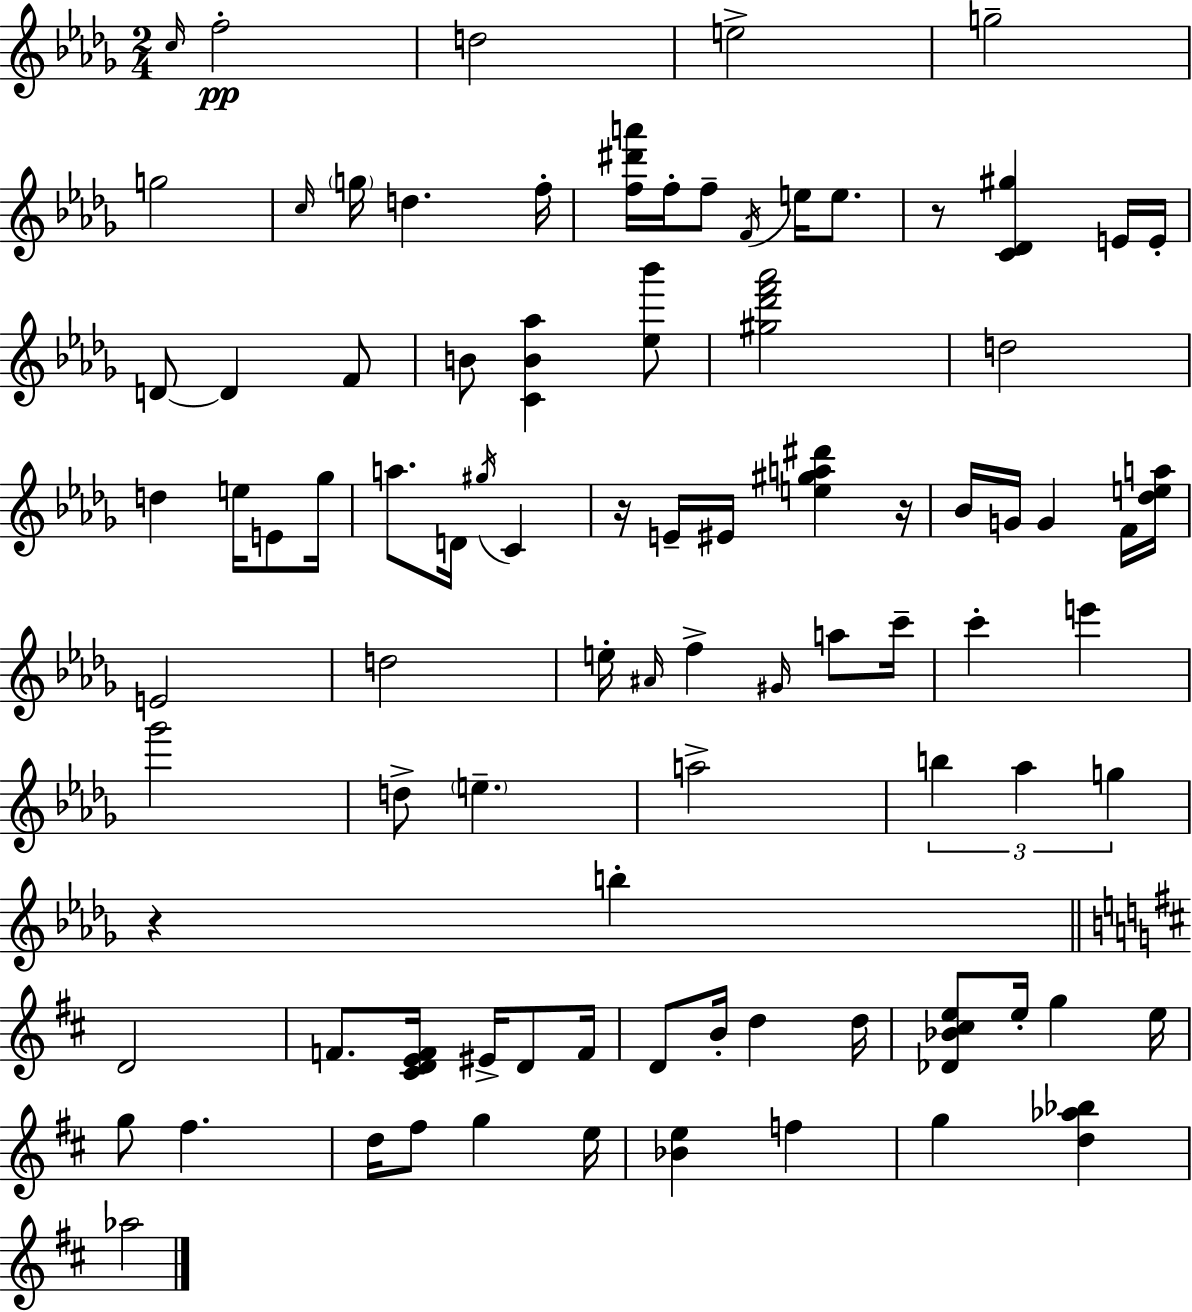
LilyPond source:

{
  \clef treble
  \numericTimeSignature
  \time 2/4
  \key bes \minor
  \grace { c''16 }\pp f''2-. | d''2 | e''2-> | g''2-- | \break g''2 | \grace { c''16 } \parenthesize g''16 d''4. f''16-. | <f'' dis''' a'''>16 f''16-. f''8-- \acciaccatura { f'16 } e''16 e''8. | r8 <c' des' gis''>4 e'16 e'16-. | \break d'8~ d'4 f'8 | b'8 <c' b' aes''>4 <ees'' bes'''>8 | <gis'' des''' f''' aes'''>2 | d''2 | \break d''4 e''16 e'8 ges''16 | a''8. d'16 \acciaccatura { gis''16 } c'4 | r16 e'16-- eis'16 <e'' gis'' a'' dis'''>4 r16 | bes'16 g'16 g'4 f'16 <des'' e'' a''>16 | \break e'2 | d''2 | e''16-. \grace { ais'16 } f''4-> \grace { gis'16 } a''8 c'''16-- | c'''4-. e'''4 | \break ges'''2 | d''8-> \parenthesize e''4.-- | a''2-> | \tuplet 3/2 { b''4 aes''4 g''4 } | \break r4 b''4-. | \bar "||" \break \key d \major d'2 | f'8. <cis' d' e' f'>16 eis'16-> d'8 f'16 | d'8 b'16-. d''4 d''16 | <des' bes' cis'' e''>8 e''16-. g''4 e''16 | \break g''8 fis''4. | d''16 fis''8 g''4 e''16 | <bes' e''>4 f''4 | g''4 <d'' aes'' bes''>4 | \break aes''2 | \bar "|."
}